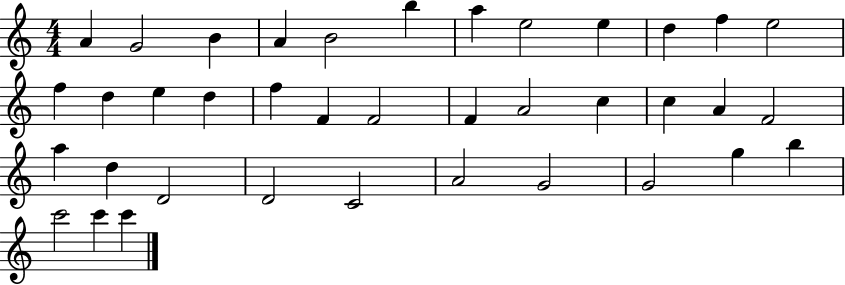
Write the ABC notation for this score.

X:1
T:
M:4/4
L:1/8
K:C
A2 G4 B2 | A2 B4 b2 | a2 e4 e2 | d2 f2 e4 |
f2 d2 e2 d2 | f2 F2 F4 | F2 A4 c2 | c2 A2 F4 |
a2 d2 D4 | D4 C4 | A4 G4 | G4 g2 b2 |
c'4 c'2 c'2 |]